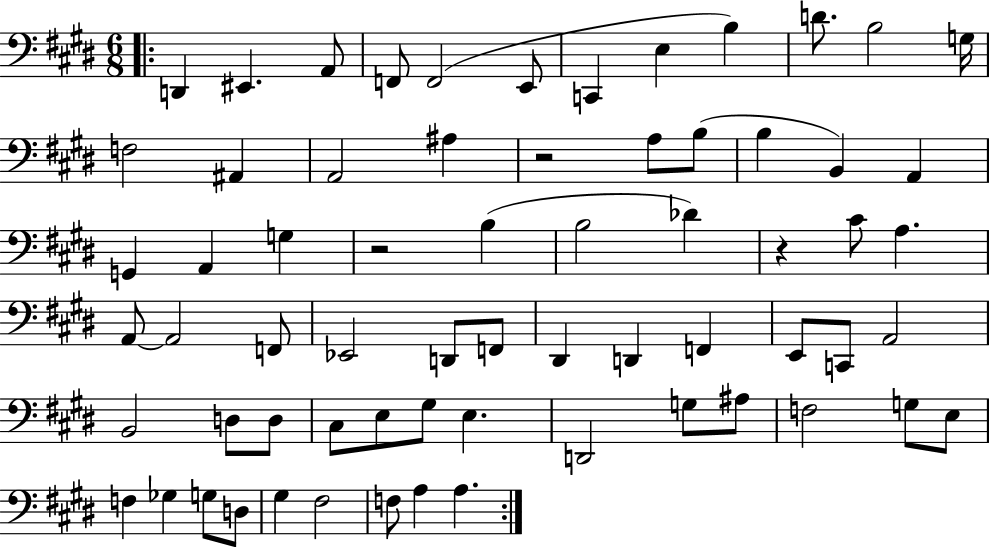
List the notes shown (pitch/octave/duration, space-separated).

D2/q E#2/q. A2/e F2/e F2/h E2/e C2/q E3/q B3/q D4/e. B3/h G3/s F3/h A#2/q A2/h A#3/q R/h A3/e B3/e B3/q B2/q A2/q G2/q A2/q G3/q R/h B3/q B3/h Db4/q R/q C#4/e A3/q. A2/e A2/h F2/e Eb2/h D2/e F2/e D#2/q D2/q F2/q E2/e C2/e A2/h B2/h D3/e D3/e C#3/e E3/e G#3/e E3/q. D2/h G3/e A#3/e F3/h G3/e E3/e F3/q Gb3/q G3/e D3/e G#3/q F#3/h F3/e A3/q A3/q.